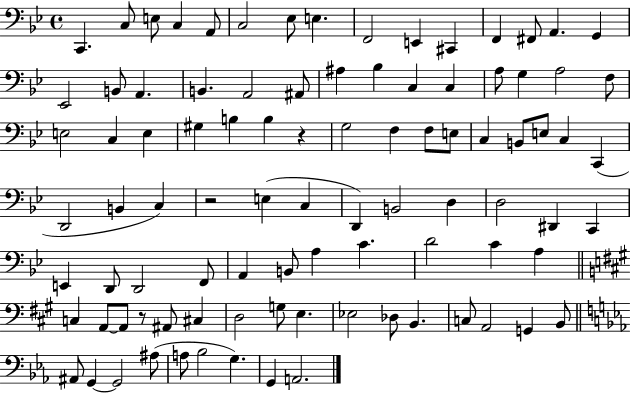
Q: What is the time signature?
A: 4/4